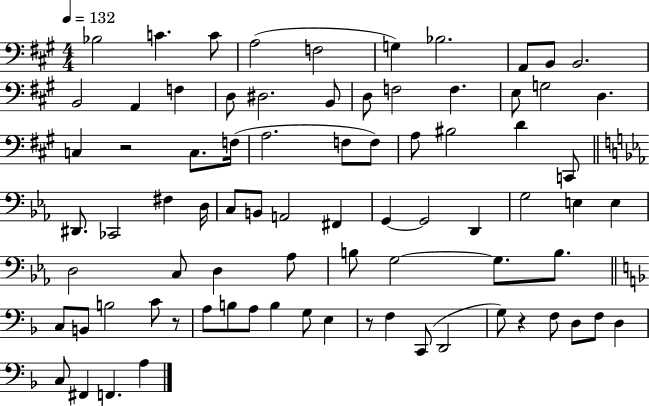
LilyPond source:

{
  \clef bass
  \numericTimeSignature
  \time 4/4
  \key a \major
  \tempo 4 = 132
  bes2 c'4. c'8 | a2( f2 | g4) bes2. | a,8 b,8 b,2. | \break b,2 a,4 f4 | d8 dis2. b,8 | d8 f2 f4. | e8 g2 d4. | \break c4 r2 c8. f16( | a2. f8 f8) | a8 bis2 d'4 c,8 | \bar "||" \break \key ees \major dis,8. ces,2 fis4 d16 | c8 b,8 a,2 fis,4 | g,4~ g,2 d,4 | g2 e4 e4 | \break d2 c8 d4 aes8 | b8 g2~ g8. b8. | \bar "||" \break \key f \major c8 b,8 b2 c'8 r8 | a8 b8 a8 b4 g8 e4 | r8 f4 c,8( d,2 | g8) r4 f8 d8 f8 d4 | \break c8 fis,4 f,4. a4 | \bar "|."
}